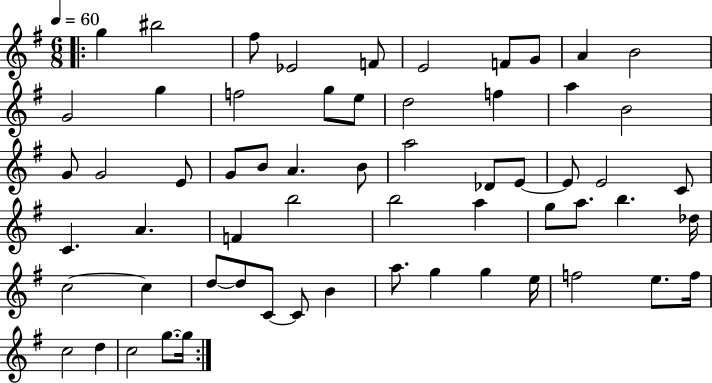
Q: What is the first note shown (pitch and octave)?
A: G5